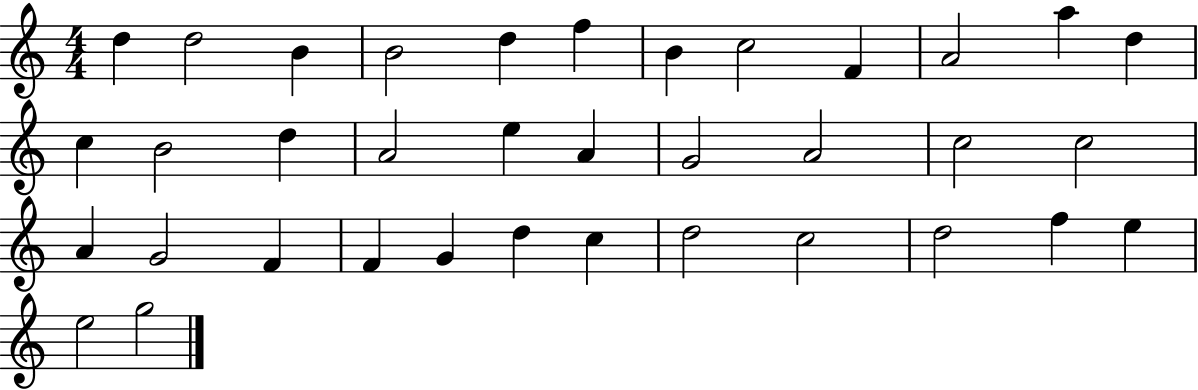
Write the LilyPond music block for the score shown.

{
  \clef treble
  \numericTimeSignature
  \time 4/4
  \key c \major
  d''4 d''2 b'4 | b'2 d''4 f''4 | b'4 c''2 f'4 | a'2 a''4 d''4 | \break c''4 b'2 d''4 | a'2 e''4 a'4 | g'2 a'2 | c''2 c''2 | \break a'4 g'2 f'4 | f'4 g'4 d''4 c''4 | d''2 c''2 | d''2 f''4 e''4 | \break e''2 g''2 | \bar "|."
}